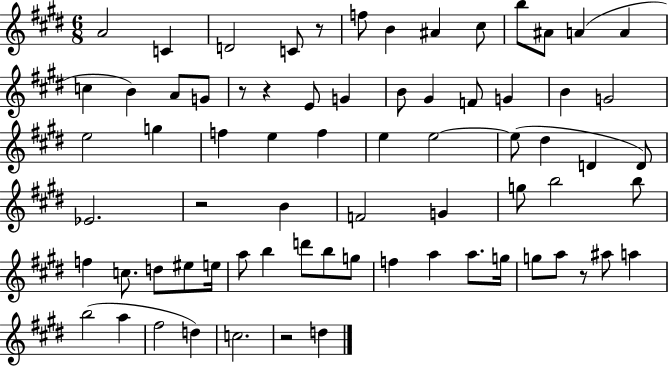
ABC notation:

X:1
T:
M:6/8
L:1/8
K:E
A4 =C2 | =D4 =C z | =f B2 ^A2 c | b ^A (=A2 =A2 |
=c2 B2) A =G | z z2 E =G2 | B G2 =F =G2 | B2 =G4 |
e4 =g2 | =f2 e2 =f2 | e2 e4- | (e d2 =D2 =D) |
_E6 | z4 B2 | =F4 =G2 | =g b4 b |
=f2 =c3/2 =d ^e =e/2 | a b2 =d' b =g | =f2 a2 a3/2 =g/2 | =g a z ^a =a2 |
(b4 a2 | f4 =d2) | =c6 | z4 =d2 |]